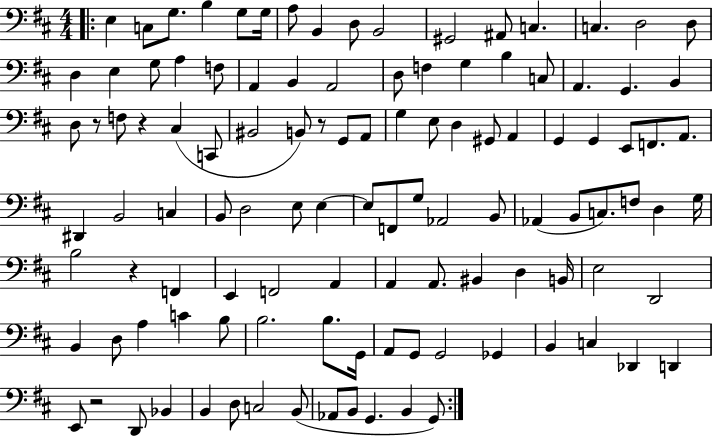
{
  \clef bass
  \numericTimeSignature
  \time 4/4
  \key d \major
  \repeat volta 2 { \bar ".|:" e4 c8 g8. b4 g8 g16 | a8 b,4 d8 b,2 | gis,2 ais,8 c4. | c4. d2 d8 | \break d4 e4 g8 a4 f8 | a,4 b,4 a,2 | d8 f4 g4 b4 c8 | a,4. g,4. b,4 | \break d8 r8 f8 r4 cis4( c,8 | bis,2 b,8) r8 g,8 a,8 | g4 e8 d4 gis,8 a,4 | g,4 g,4 e,8 f,8. a,8. | \break dis,4 b,2 c4 | b,8 d2 e8 e4~ | e8 f,8 g8 aes,2 b,8 | aes,4( b,8 c8.) f8 d4 g16 | \break b2 r4 f,4 | e,4 f,2 a,4 | a,4 a,8. bis,4 d4 b,16 | e2 d,2 | \break b,4 d8 a4 c'4 b8 | b2. b8. g,16 | a,8 g,8 g,2 ges,4 | b,4 c4 des,4 d,4 | \break e,8 r2 d,8 bes,4 | b,4 d8 c2 b,8( | aes,8 b,8 g,4. b,4 g,8) | }
}